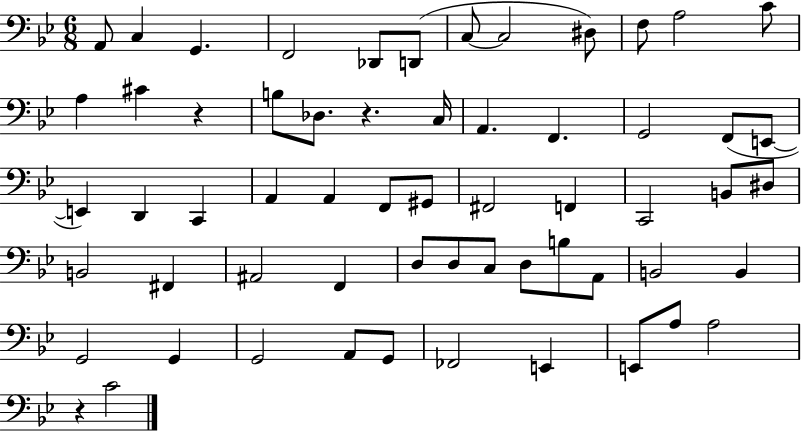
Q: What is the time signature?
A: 6/8